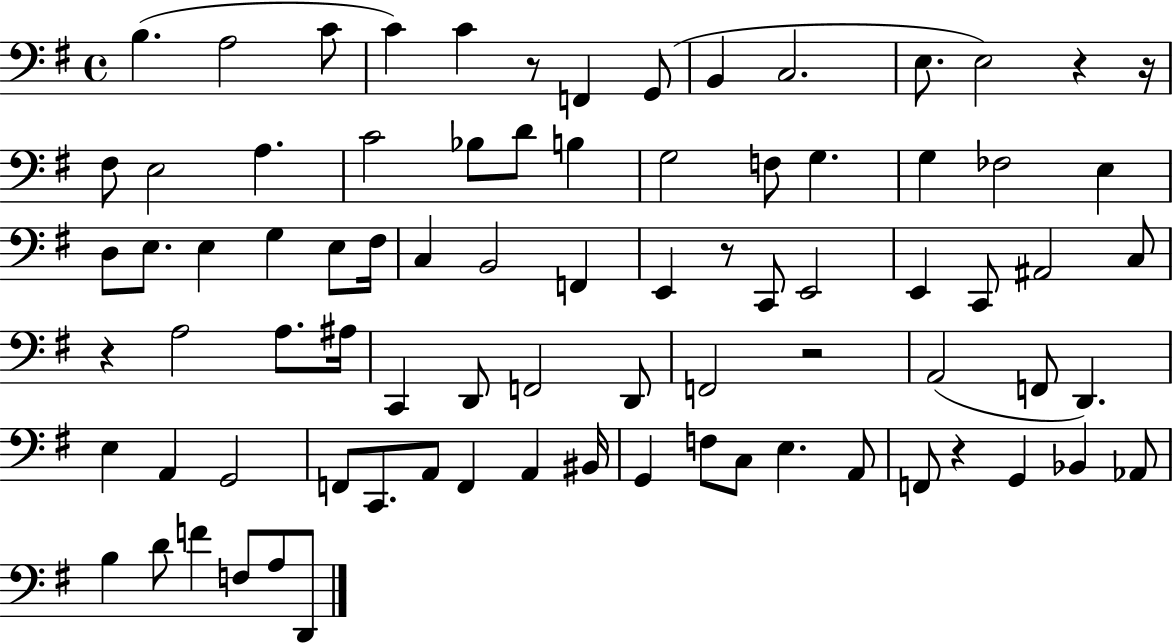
B3/q. A3/h C4/e C4/q C4/q R/e F2/q G2/e B2/q C3/h. E3/e. E3/h R/q R/s F#3/e E3/h A3/q. C4/h Bb3/e D4/e B3/q G3/h F3/e G3/q. G3/q Fb3/h E3/q D3/e E3/e. E3/q G3/q E3/e F#3/s C3/q B2/h F2/q E2/q R/e C2/e E2/h E2/q C2/e A#2/h C3/e R/q A3/h A3/e. A#3/s C2/q D2/e F2/h D2/e F2/h R/h A2/h F2/e D2/q. E3/q A2/q G2/h F2/e C2/e. A2/e F2/q A2/q B#2/s G2/q F3/e C3/e E3/q. A2/e F2/e R/q G2/q Bb2/q Ab2/e B3/q D4/e F4/q F3/e A3/e D2/e